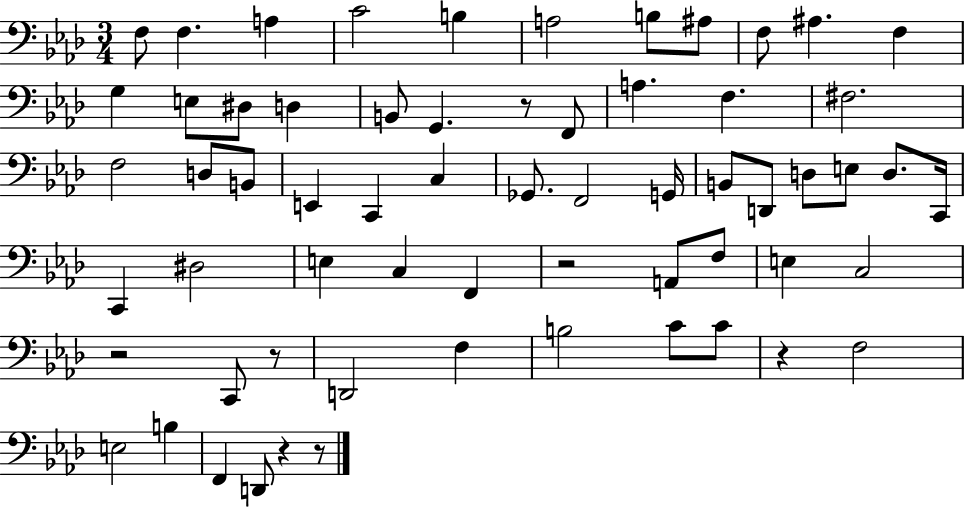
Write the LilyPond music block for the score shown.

{
  \clef bass
  \numericTimeSignature
  \time 3/4
  \key aes \major
  f8 f4. a4 | c'2 b4 | a2 b8 ais8 | f8 ais4. f4 | \break g4 e8 dis8 d4 | b,8 g,4. r8 f,8 | a4. f4. | fis2. | \break f2 d8 b,8 | e,4 c,4 c4 | ges,8. f,2 g,16 | b,8 d,8 d8 e8 d8. c,16 | \break c,4 dis2 | e4 c4 f,4 | r2 a,8 f8 | e4 c2 | \break r2 c,8 r8 | d,2 f4 | b2 c'8 c'8 | r4 f2 | \break e2 b4 | f,4 d,8 r4 r8 | \bar "|."
}